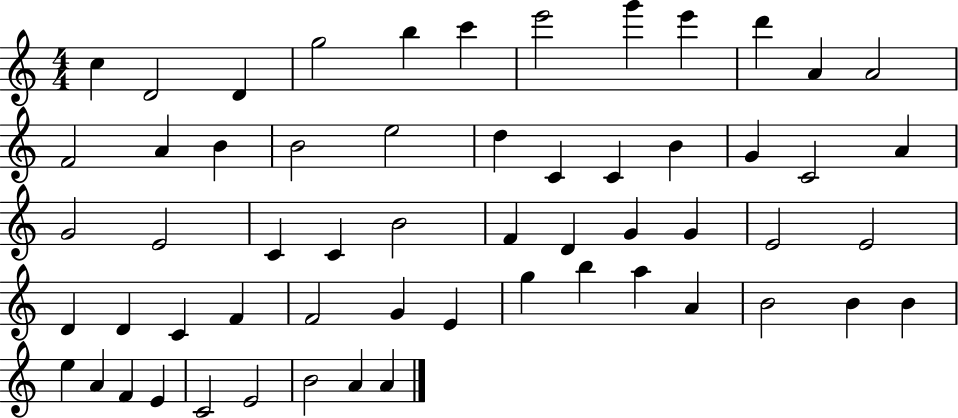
{
  \clef treble
  \numericTimeSignature
  \time 4/4
  \key c \major
  c''4 d'2 d'4 | g''2 b''4 c'''4 | e'''2 g'''4 e'''4 | d'''4 a'4 a'2 | \break f'2 a'4 b'4 | b'2 e''2 | d''4 c'4 c'4 b'4 | g'4 c'2 a'4 | \break g'2 e'2 | c'4 c'4 b'2 | f'4 d'4 g'4 g'4 | e'2 e'2 | \break d'4 d'4 c'4 f'4 | f'2 g'4 e'4 | g''4 b''4 a''4 a'4 | b'2 b'4 b'4 | \break e''4 a'4 f'4 e'4 | c'2 e'2 | b'2 a'4 a'4 | \bar "|."
}